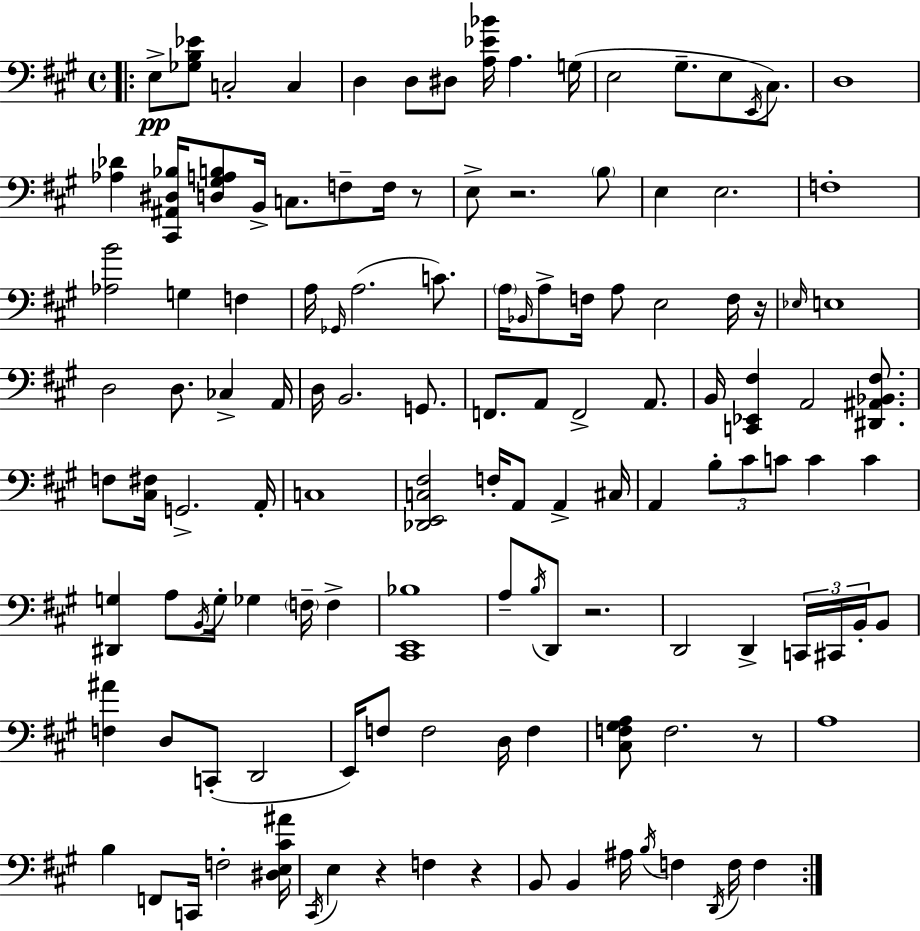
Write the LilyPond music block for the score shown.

{
  \clef bass
  \time 4/4
  \defaultTimeSignature
  \key a \major
  \repeat volta 2 { \bar ".|:" e8->\pp <ges b ees'>8 c2-. c4 | d4 d8 dis8 <a ees' bes'>16 a4. g16( | e2 gis8.-- e8 \acciaccatura { e,16 }) cis8. | d1 | \break <aes des'>4 <cis, ais, dis bes>16 <d gis a b>8 b,16-> c8. f8-- f16 r8 | e8-> r2. \parenthesize b8 | e4 e2. | f1-. | \break <aes b'>2 g4 f4 | a16 \grace { ges,16 }( a2. c'8.) | \parenthesize a16 \grace { bes,16 } a8-> f16 a8 e2 f16 r16 | \grace { ees16 } e1 | \break d2 d8. ces4-> a,16 | d16 b,2. g,8. | f,8. a,8 f,2-> a,8. | b,16 <c, ees, fis>4 a,2 <dis, ais, bes, fis>8. | \break f8 <cis fis>16 g,2.-> a,16-. | c1 | <des, e, c fis>2 f16-. a,8 a,4-> cis16 | a,4 \tuplet 3/2 { b8-. cis'8 c'8 } c'4 c'4 | \break <dis, g>4 a8 \acciaccatura { b,16 } g16-. ges4 \parenthesize f16-- f4-> | <cis, e, bes>1 | a8-- \acciaccatura { b16 } d,8 r2. | d,2 d,4-> \tuplet 3/2 { c,16 cis,16 b,16-. } b,8 | \break <f ais'>4 d8 c,8-.( d,2 | e,16) f8 f2 d16 f4 | <cis f gis a>8 f2. r8 | a1 | \break b4 f,8 c,16 f2-. <dis e cis' ais'>16 | \acciaccatura { cis,16 } e4 r4 f4 r4 | b,8 b,4 ais16 \acciaccatura { b16 } f4 \acciaccatura { d,16 } f16 f4 | }
}